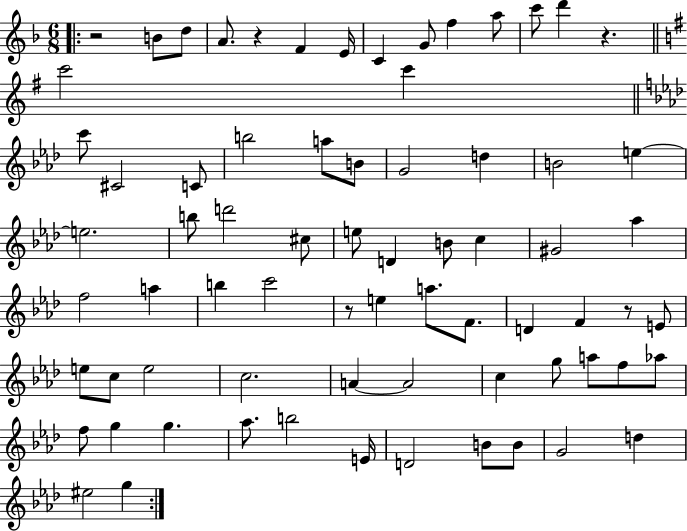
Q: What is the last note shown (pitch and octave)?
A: G5